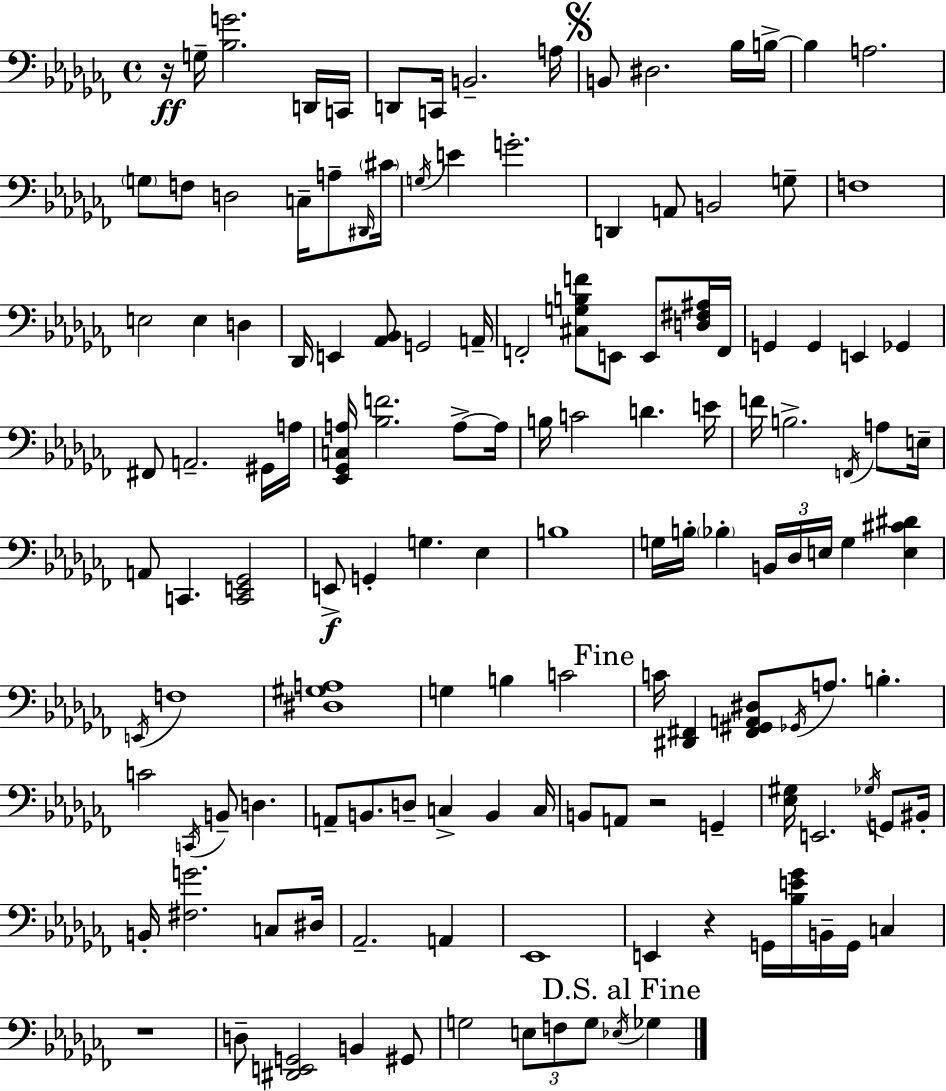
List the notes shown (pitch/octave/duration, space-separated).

R/s G3/s [Bb3,G4]/h. D2/s C2/s D2/e C2/s B2/h. A3/s B2/e D#3/h. Bb3/s B3/s B3/q A3/h. G3/e F3/e D3/h C3/s A3/e {D#2/s} C#4/s {G3/s} E4/q G4/h. D2/q A2/e B2/h G3/e F3/w E3/h E3/q D3/q Db2/s E2/q [Ab2,Bb2]/e G2/h A2/s F2/h [C#3,G3,B3,F4]/e E2/e E2/e [D3,F#3,A#3]/s F2/s G2/q G2/q E2/q Gb2/q F#2/e A2/h. G#2/s A3/s [Eb2,Gb2,C3,A3]/s [Bb3,F4]/h. A3/e A3/s B3/s C4/h D4/q. E4/s F4/s B3/h. {F2/s} A3/e E3/s A2/e C2/q. [C2,E2,Gb2]/h E2/e G2/q G3/q. Eb3/q B3/w G3/s B3/s Bb3/q 3(B2/s Db3/s E3/s) G3/q [E3,C#4,D#4]/q {E2/s} F3/w [D#3,G#3,A3]/w G3/q B3/q C4/h C4/s [D#2,F#2]/q [F#2,G#2,A2,D#3]/e {Gb2/s} A3/e. B3/q. C4/h {C2/s} B2/e D3/q. A2/e B2/e. D3/e C3/q B2/q C3/s B2/e A2/e R/h G2/q [Eb3,G#3]/s E2/h. {Gb3/s} G2/e B#2/s B2/s [F#3,G4]/h. C3/e D#3/s Ab2/h. A2/q Eb2/w E2/q R/q G2/s [Bb3,E4,Gb4]/s B2/s G2/s C3/q R/w D3/e [D#2,E2,G2]/h B2/q G#2/e G3/h 3(E3/e F3/e G3/e) {Eb3/s} Gb3/q